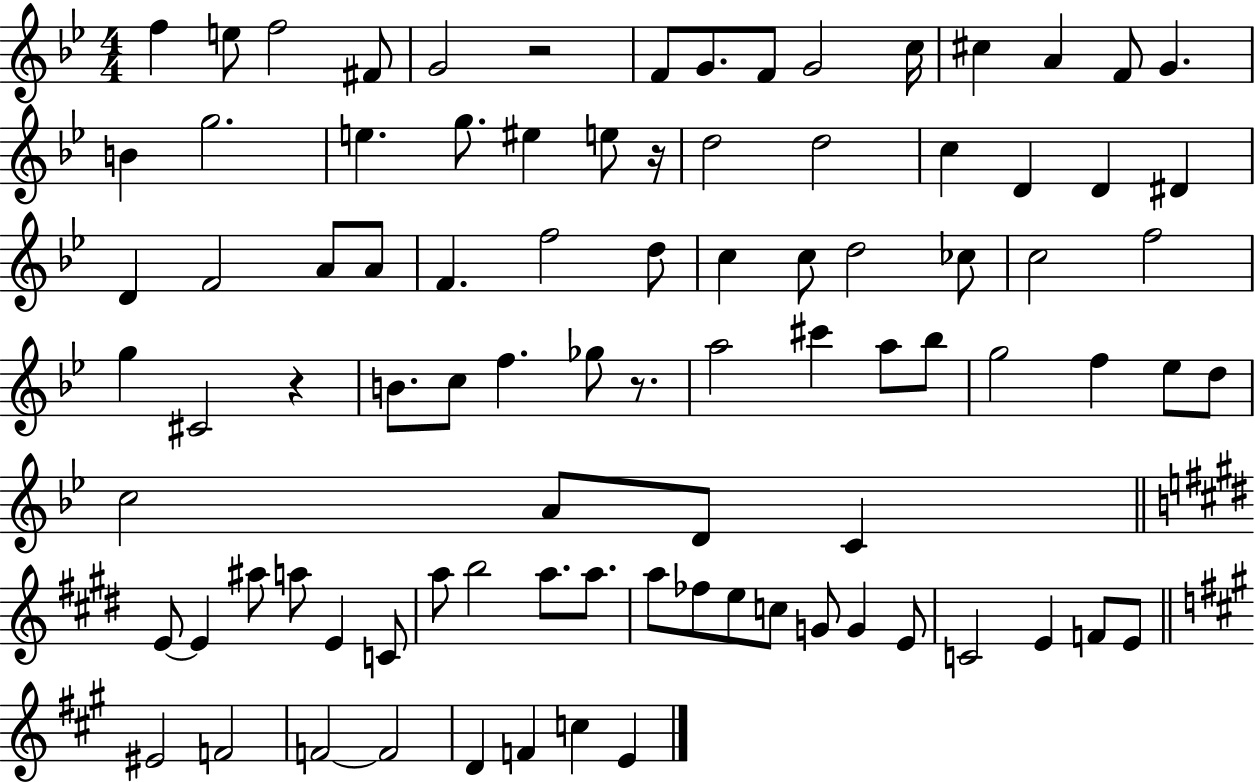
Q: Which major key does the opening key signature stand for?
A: Bb major